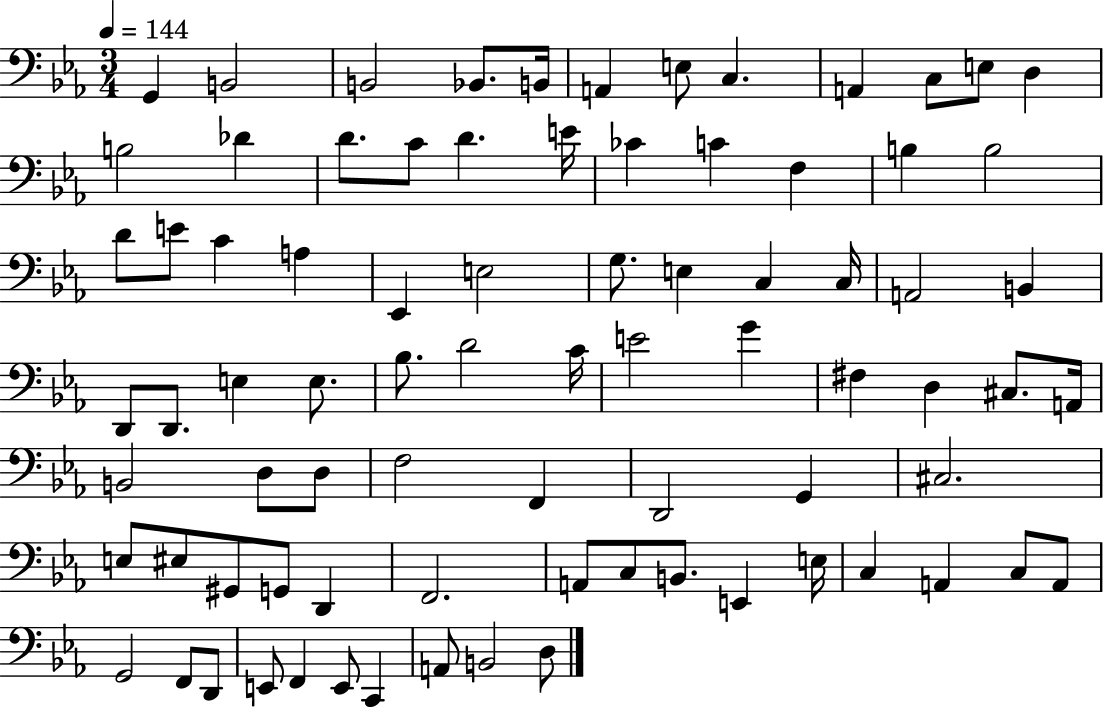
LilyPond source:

{
  \clef bass
  \numericTimeSignature
  \time 3/4
  \key ees \major
  \tempo 4 = 144
  g,4 b,2 | b,2 bes,8. b,16 | a,4 e8 c4. | a,4 c8 e8 d4 | \break b2 des'4 | d'8. c'8 d'4. e'16 | ces'4 c'4 f4 | b4 b2 | \break d'8 e'8 c'4 a4 | ees,4 e2 | g8. e4 c4 c16 | a,2 b,4 | \break d,8 d,8. e4 e8. | bes8. d'2 c'16 | e'2 g'4 | fis4 d4 cis8. a,16 | \break b,2 d8 d8 | f2 f,4 | d,2 g,4 | cis2. | \break e8 eis8 gis,8 g,8 d,4 | f,2. | a,8 c8 b,8. e,4 e16 | c4 a,4 c8 a,8 | \break g,2 f,8 d,8 | e,8 f,4 e,8 c,4 | a,8 b,2 d8 | \bar "|."
}